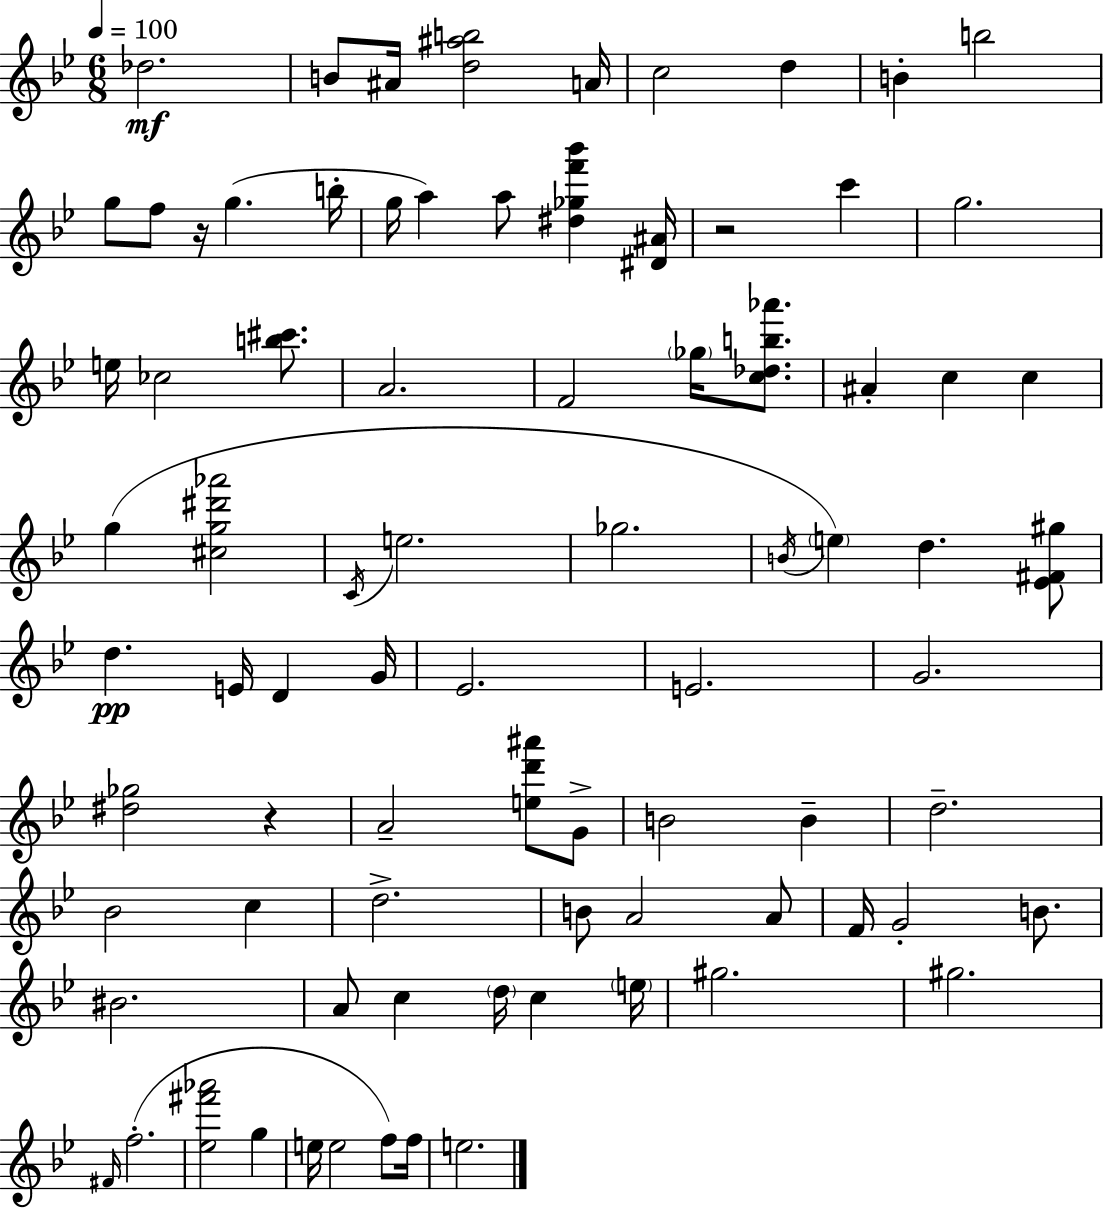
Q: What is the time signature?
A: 6/8